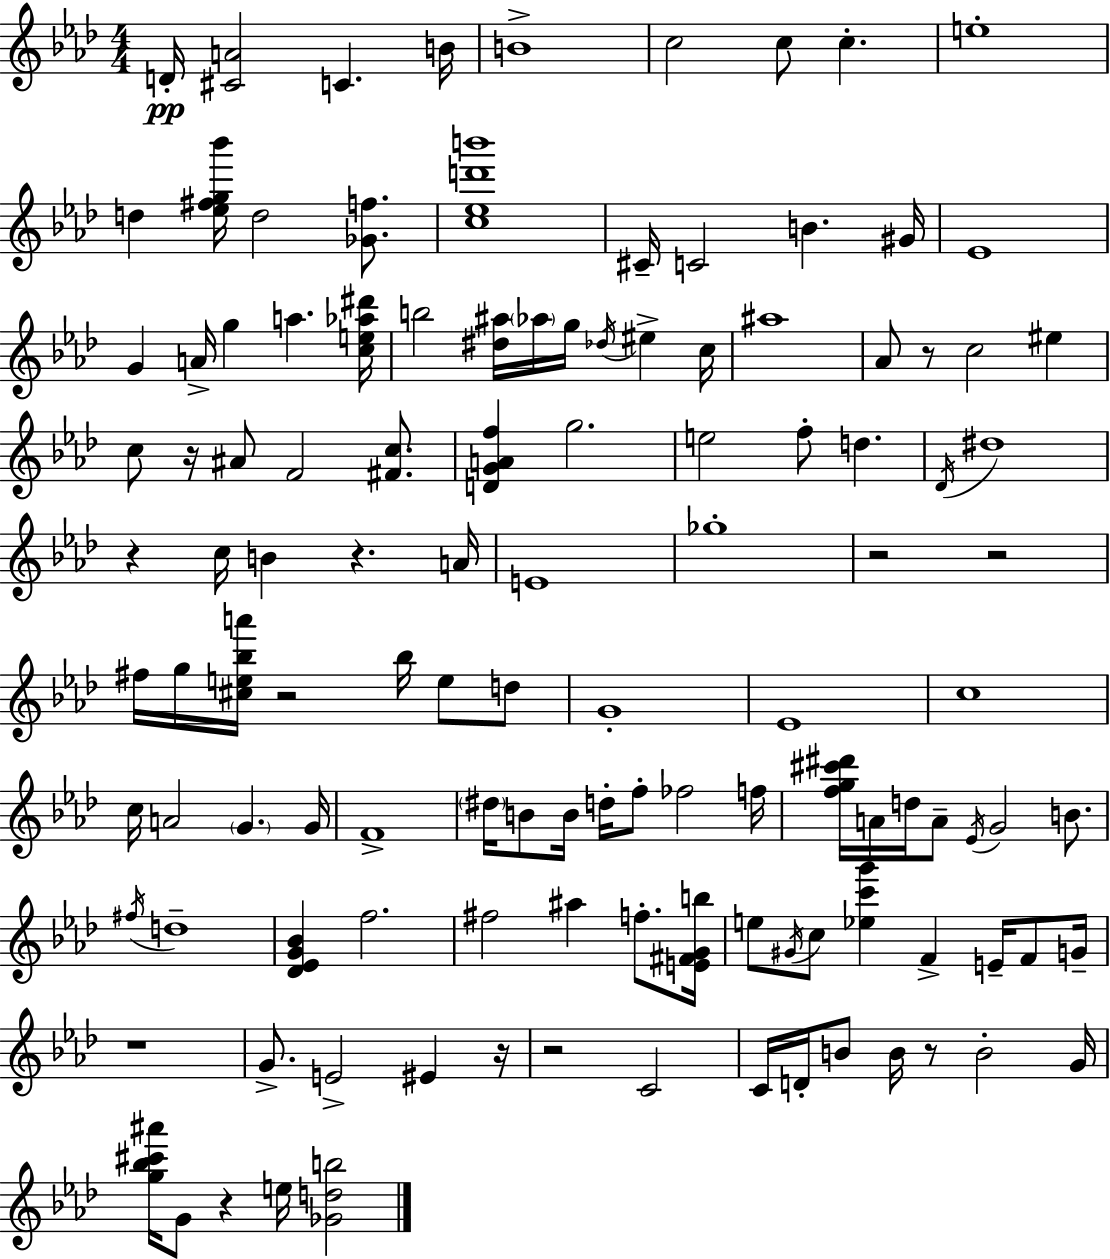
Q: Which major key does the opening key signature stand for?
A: Ab major